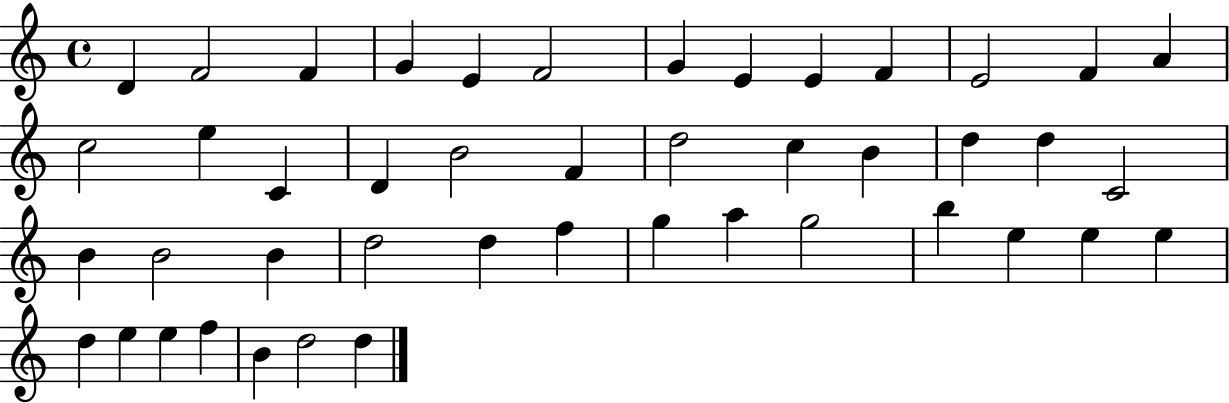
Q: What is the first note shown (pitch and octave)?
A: D4